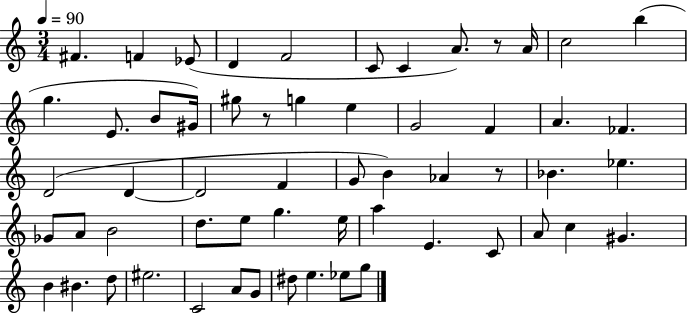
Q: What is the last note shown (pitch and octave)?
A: G5